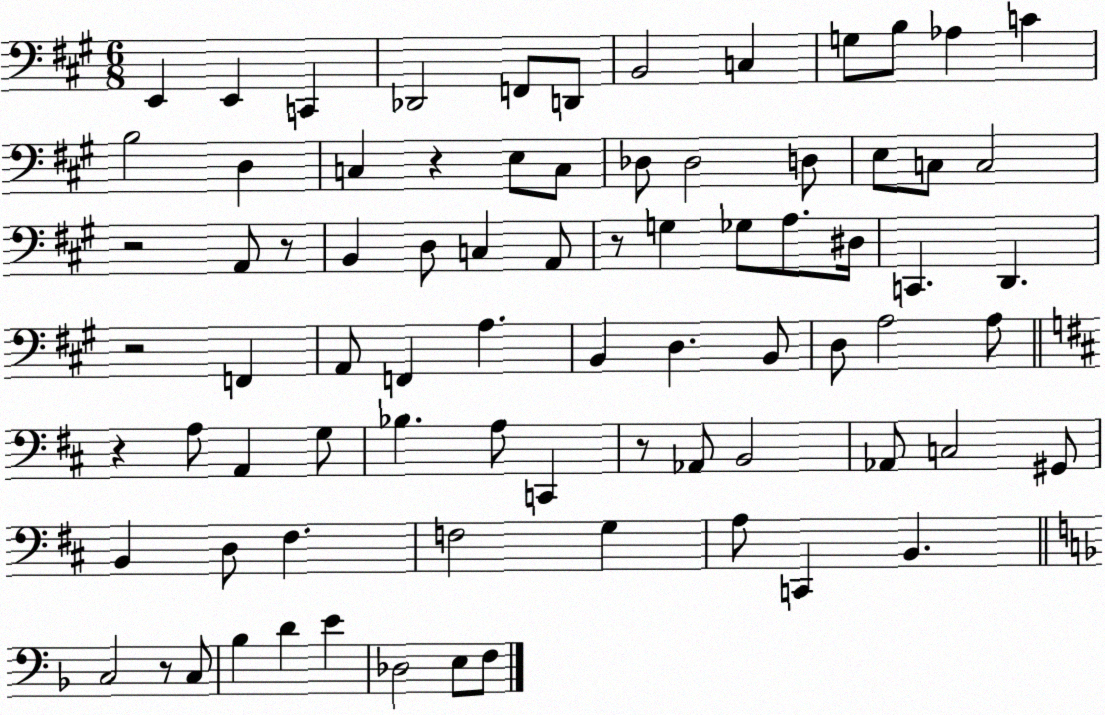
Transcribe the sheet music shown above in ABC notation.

X:1
T:
M:6/8
L:1/8
K:A clef=bass
E,,2 E,,2 =C,,2 | _D,,4 =F,, =D,, | B,,4 =C,2 | =G, B, _A,2 =C2 |
B,4 D,2 | =C,2 z2 E, =C, | _D, _D,4 =D, | E, =C, =C,4 |
z4 A,, z | B,,2 D, =C,2 A,, | z =G,2 _G, A,3/2 ^D,/2 | =C,,3 D,,3 |
z4 =F,,2 | A,, =F,,2 A,3 | B,,2 D,3 B,, | D, A,4 A, ||
K:Bm clef=bass
z2 A, A,,2 G, | _B,3 A, =C,,2 | z _A,, B,,4 | _A,, =C,4 ^G,, |
B,,2 D, F,3 | =F,4 G,2 | A, =C,,2 B,,3 ||
K:Dm clef=bass
C,4 z C, | B,2 D2 E2 | _D,4 E, F, |]